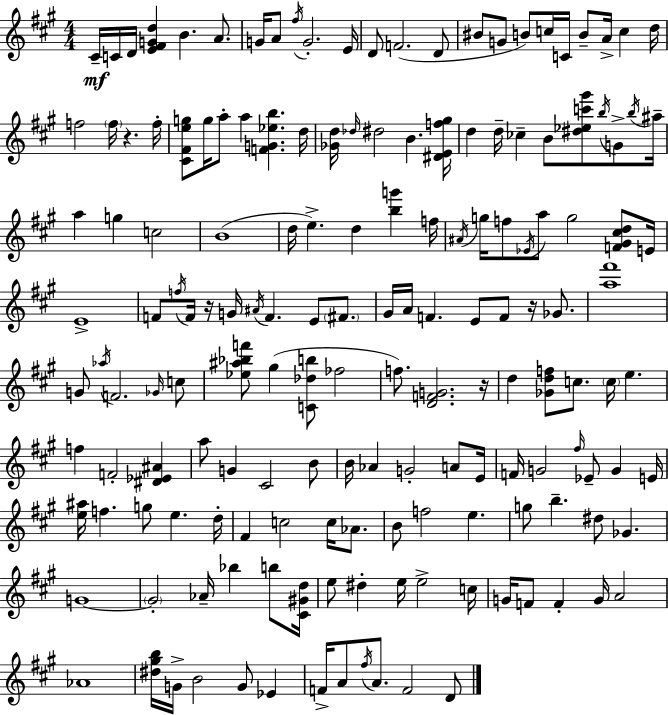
C#4/s C4/s D4/s [E4,F#4,G4,D5]/q B4/q. A4/e. G4/s A4/e {F#5/s} G4/h. E4/s D4/e F4/h. D4/e B#4/e G4/e B4/e C5/s C4/s B4/e A4/s C5/q D5/s F5/h F5/s R/q. F5/s [C#4,F#4,E5,G5]/e G5/s A5/e A5/q [F4,G4,Eb5,B5]/q. D5/s [Gb4,D5]/s {Db5/s} D#5/h B4/q. [D#4,E4,F5,G#5]/s D5/q D5/s Cb5/q B4/e [D#5,Eb5,C6,G#6]/e {B5/s} G4/e {B5/s} A#5/s A5/q G5/q C5/h B4/w D5/s E5/q. D5/q [B5,G6]/q F5/s {A#4/s} G5/s F5/e {Eb4/s} A5/e G5/h [F4,G#4,C#5,D5]/e E4/s E4/w F4/e {F5/s} F4/s R/s G4/s {A#4/s} F4/q. E4/e F#4/e. G#4/s A4/s F4/q. E4/e F4/e R/s Gb4/e. [A5,F#6]/w G4/e {Ab5/s} F4/h. {Gb4/s} C5/e [Eb5,A#5,Bb5,F6]/e G#5/q [C4,Db5,B5]/e Fb5/h F5/e. [D4,F4,G4]/h. R/s D5/q [Gb4,D5,F5]/e C5/e. C5/s E5/q. F5/q F4/h [D#4,Eb4,A#4]/q A5/e G4/q C#4/h B4/e B4/s Ab4/q G4/h A4/e E4/s F4/s G4/h {F#5/s} Eb4/e G4/q E4/s [E5,A#5]/s F5/q. G5/e E5/q. D5/s F#4/q C5/h C5/s Ab4/e. B4/e F5/h E5/q. G5/e B5/q. D#5/e Gb4/q. G4/w G4/h Ab4/s Bb5/q B5/e [C#4,G#4,D5]/s E5/e D#5/q E5/s E5/h C5/s G4/s F4/e F4/q G4/s A4/h Ab4/w [D#5,G#5,B5]/s G4/s B4/h G4/e Eb4/q F4/s A4/e {F#5/s} A4/e. F4/h D4/e